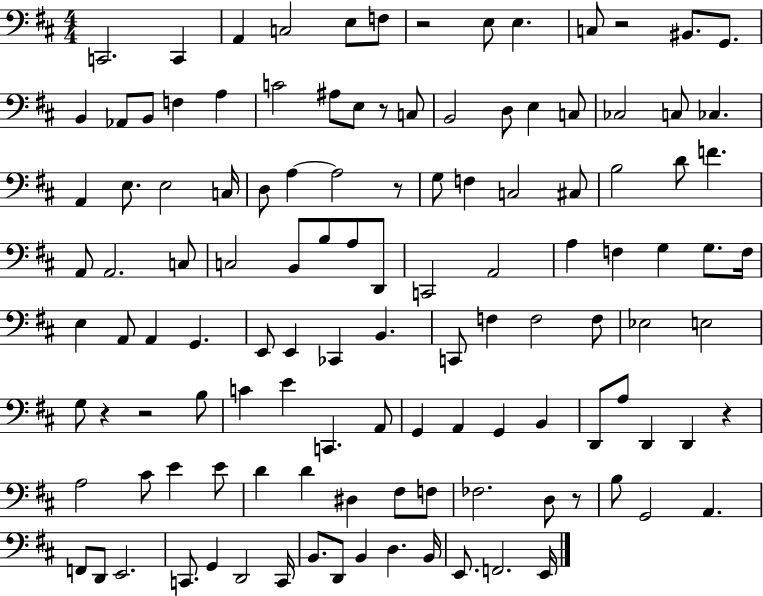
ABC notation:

X:1
T:
M:4/4
L:1/8
K:D clef=bass
=C,,6 =C,,2 | A,,2 =C,4 E, =F, | z4 E, E,3 | =C, z4 ^B,,3/2 G,,3/2 |
B,,2 _A,, B,, =F,2 =A,2 | =C4 ^A, E, z =C, | B,,4 D, E,2 =C, | _C,4 =C, _C,3 |
A,,2 E,3/2 E,4 =C,/2 | D, A,2- A,4 z | G, =F,2 =C,4 ^C, | B,4 D =F3 |
A,, A,,6 =C, | =C,4 B,, B, A, D,, | =C,,4 A,,4 | A,2 =F,2 G,2 G,3/2 =F,/2 |
E,2 A,, A,,2 G,,3 | E,, E,,2 _C,,2 B,,3 | =C,, =F,2 =F,4 =F, | _E,4 =E,4 |
G, z2 z4 B, | =C2 E2 =C,,3 A,, | G,,2 A,,2 G,,2 B,,2 | D,, A, D,,2 D,,2 z2 |
A,4 C E2 E | D2 D2 ^D,2 F, =F, | _F,6 D, z | B, G,,4 A,,3 |
=F,, D,, E,,6 | =C,,3/2 G,,2 D,,4 =C,,/2 | B,,3/2 D,, B,,2 D,3 B,,/2 | E,,3/2 =F,,6 E,,/2 |]